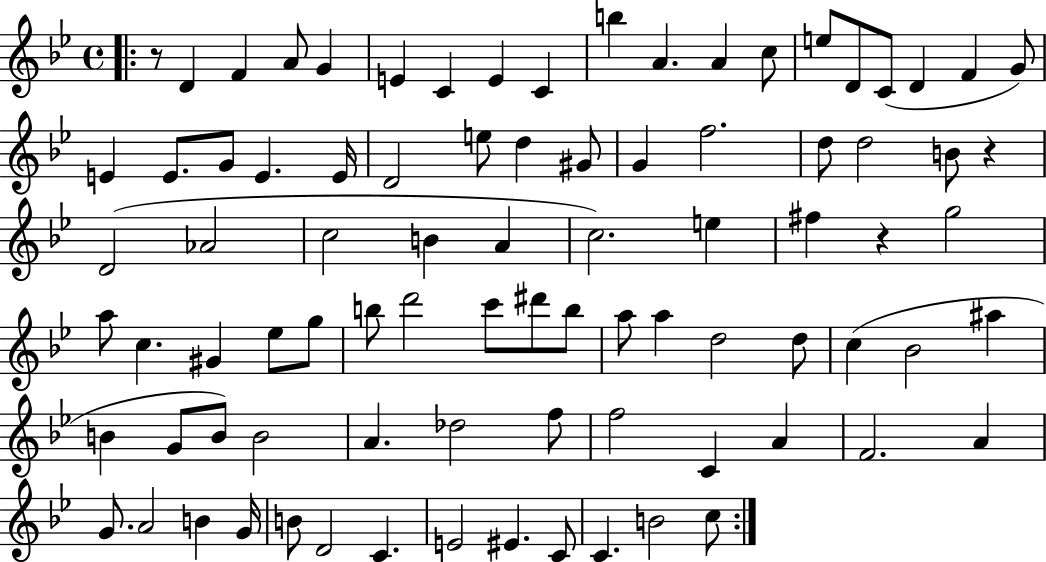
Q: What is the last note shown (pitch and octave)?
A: C5